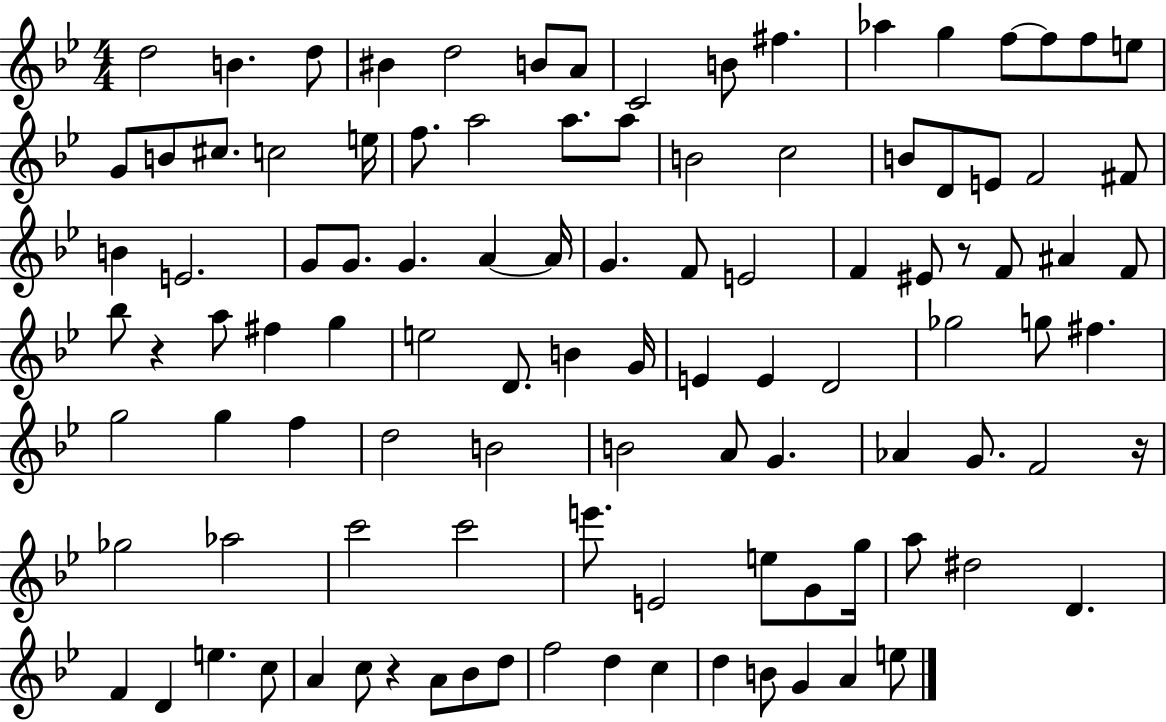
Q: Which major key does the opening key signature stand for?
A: Bb major